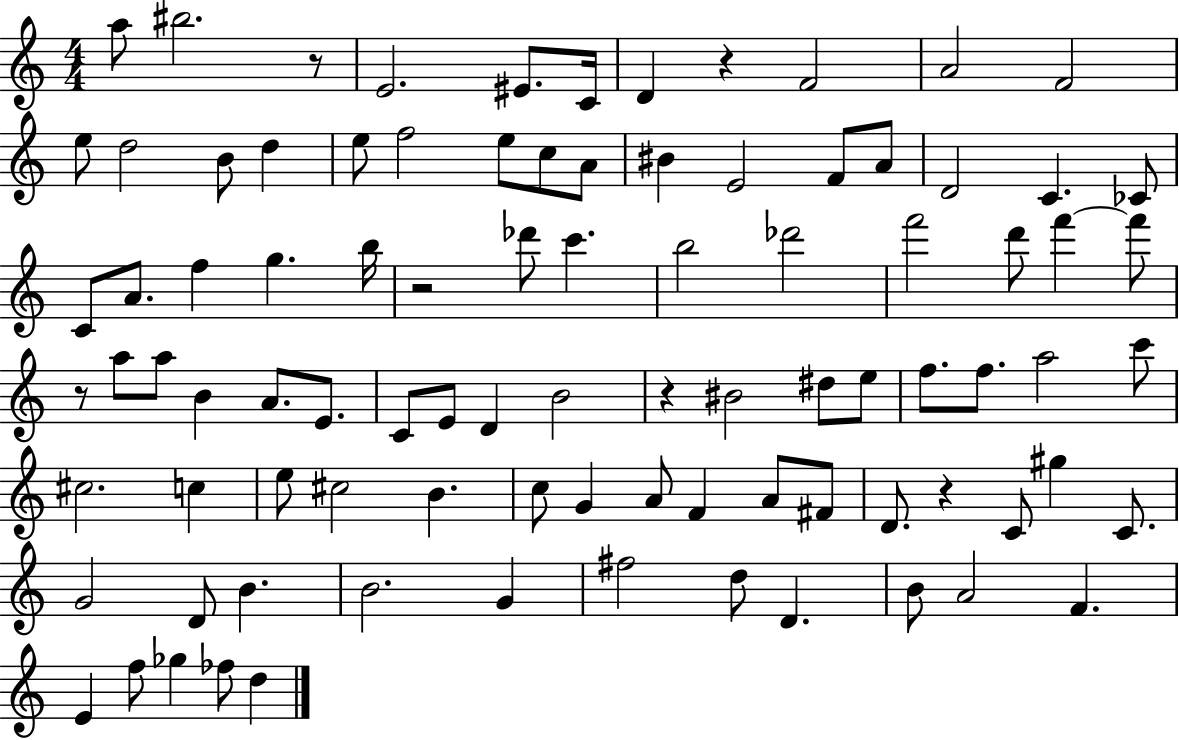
{
  \clef treble
  \numericTimeSignature
  \time 4/4
  \key c \major
  a''8 bis''2. r8 | e'2. eis'8. c'16 | d'4 r4 f'2 | a'2 f'2 | \break e''8 d''2 b'8 d''4 | e''8 f''2 e''8 c''8 a'8 | bis'4 e'2 f'8 a'8 | d'2 c'4. ces'8 | \break c'8 a'8. f''4 g''4. b''16 | r2 des'''8 c'''4. | b''2 des'''2 | f'''2 d'''8 f'''4~ f'''8 | \break r8 a''8 a''8 b'4 a'8. e'8. | c'8 e'8 d'4 b'2 | r4 bis'2 dis''8 e''8 | f''8. f''8. a''2 c'''8 | \break cis''2. c''4 | e''8 cis''2 b'4. | c''8 g'4 a'8 f'4 a'8 fis'8 | d'8. r4 c'8 gis''4 c'8. | \break g'2 d'8 b'4. | b'2. g'4 | fis''2 d''8 d'4. | b'8 a'2 f'4. | \break e'4 f''8 ges''4 fes''8 d''4 | \bar "|."
}